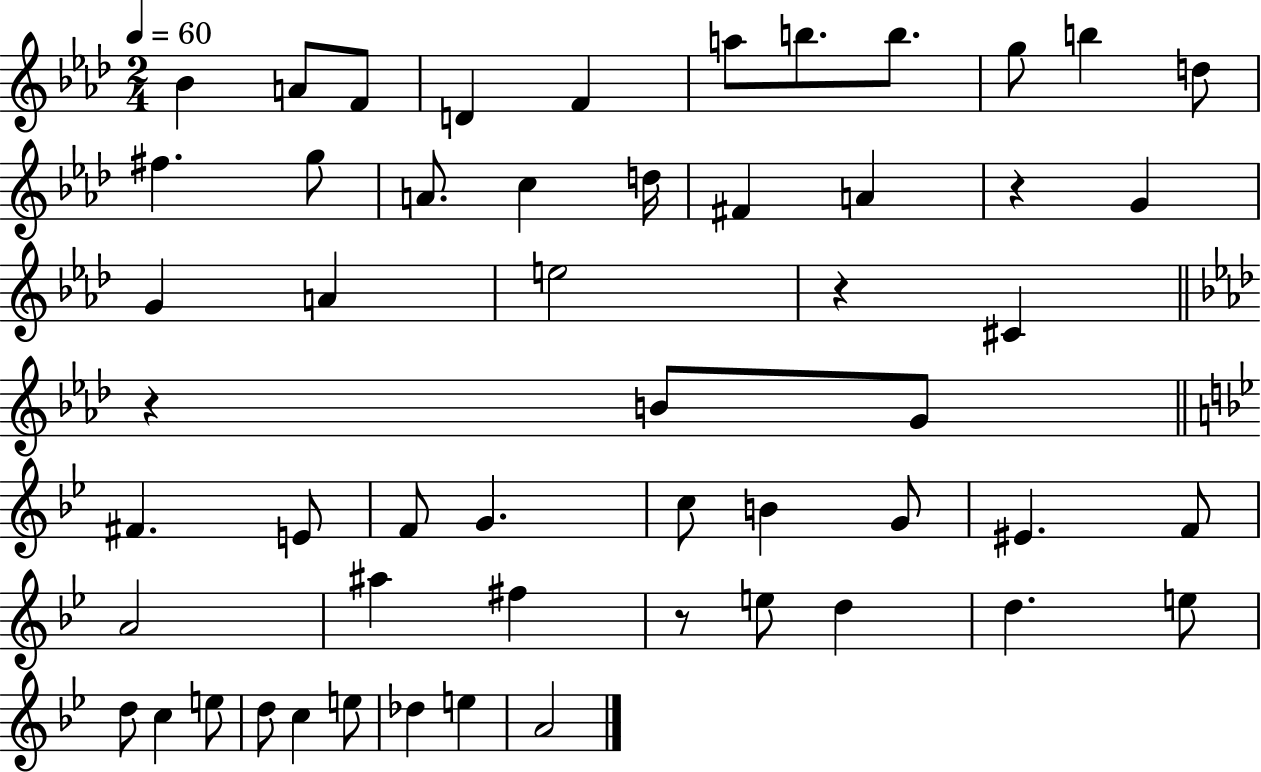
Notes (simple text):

Bb4/q A4/e F4/e D4/q F4/q A5/e B5/e. B5/e. G5/e B5/q D5/e F#5/q. G5/e A4/e. C5/q D5/s F#4/q A4/q R/q G4/q G4/q A4/q E5/h R/q C#4/q R/q B4/e G4/e F#4/q. E4/e F4/e G4/q. C5/e B4/q G4/e E#4/q. F4/e A4/h A#5/q F#5/q R/e E5/e D5/q D5/q. E5/e D5/e C5/q E5/e D5/e C5/q E5/e Db5/q E5/q A4/h